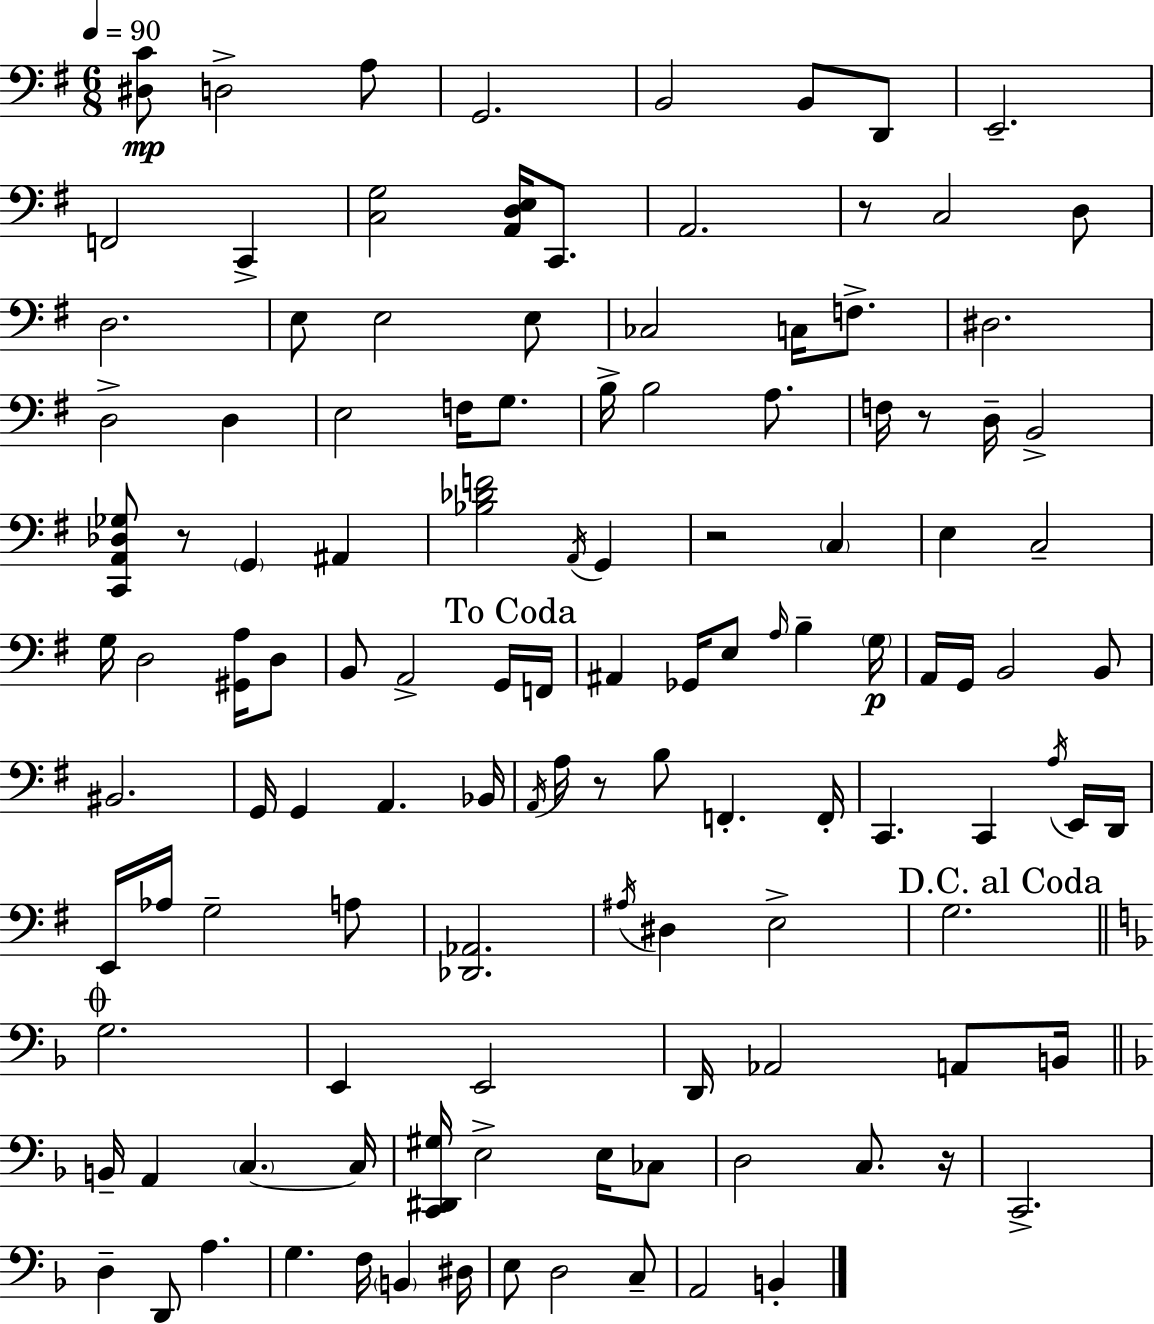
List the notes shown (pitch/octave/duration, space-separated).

[D#3,C4]/e D3/h A3/e G2/h. B2/h B2/e D2/e E2/h. F2/h C2/q [C3,G3]/h [A2,D3,E3]/s C2/e. A2/h. R/e C3/h D3/e D3/h. E3/e E3/h E3/e Cb3/h C3/s F3/e. D#3/h. D3/h D3/q E3/h F3/s G3/e. B3/s B3/h A3/e. F3/s R/e D3/s B2/h [C2,A2,Db3,Gb3]/e R/e G2/q A#2/q [Bb3,Db4,F4]/h {A2/s} G2/q R/h C3/q E3/q C3/h G3/s D3/h [G#2,A3]/s D3/e B2/e A2/h G2/s F2/s A#2/q Gb2/s E3/e {A3/s} B3/q G3/s A2/s G2/s B2/h B2/e B#2/h. G2/s G2/q A2/q. Bb2/s {A2/s} A3/s R/e B3/e F2/q. F2/s C2/q. C2/q {A3/s} E2/s D2/s E2/s Ab3/s G3/h A3/e [Db2,Ab2]/h. {A#3/s} D#3/q E3/h G3/h. G3/h. E2/q E2/h D2/s Ab2/h A2/e B2/s B2/s A2/q C3/q. C3/s [C2,D#2,G#3]/s E3/h E3/s Cb3/e D3/h C3/e. R/s C2/h. D3/q D2/e A3/q. G3/q. F3/s B2/q D#3/s E3/e D3/h C3/e A2/h B2/q